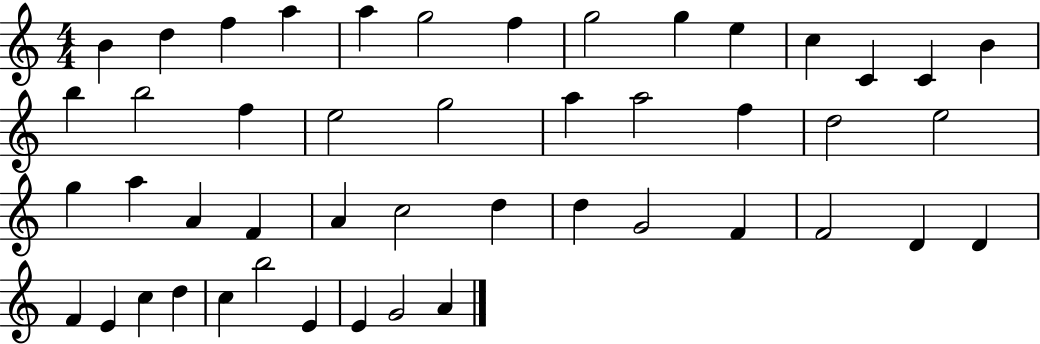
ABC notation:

X:1
T:
M:4/4
L:1/8
K:C
B2 d2 f2 a2 | a2 g4 f2 | g4 g2 e2 | c2 C2 C2 B2 |
b2 b4 f2 | e4 g4 | a2 a4 f2 | d4 e4 |
g2 a2 A2 F2 | A2 c4 d2 | d2 G4 F2 | F4 D2 D2 |
F2 E2 c2 d2 | c2 b4 E2 | E2 G4 A2 |]